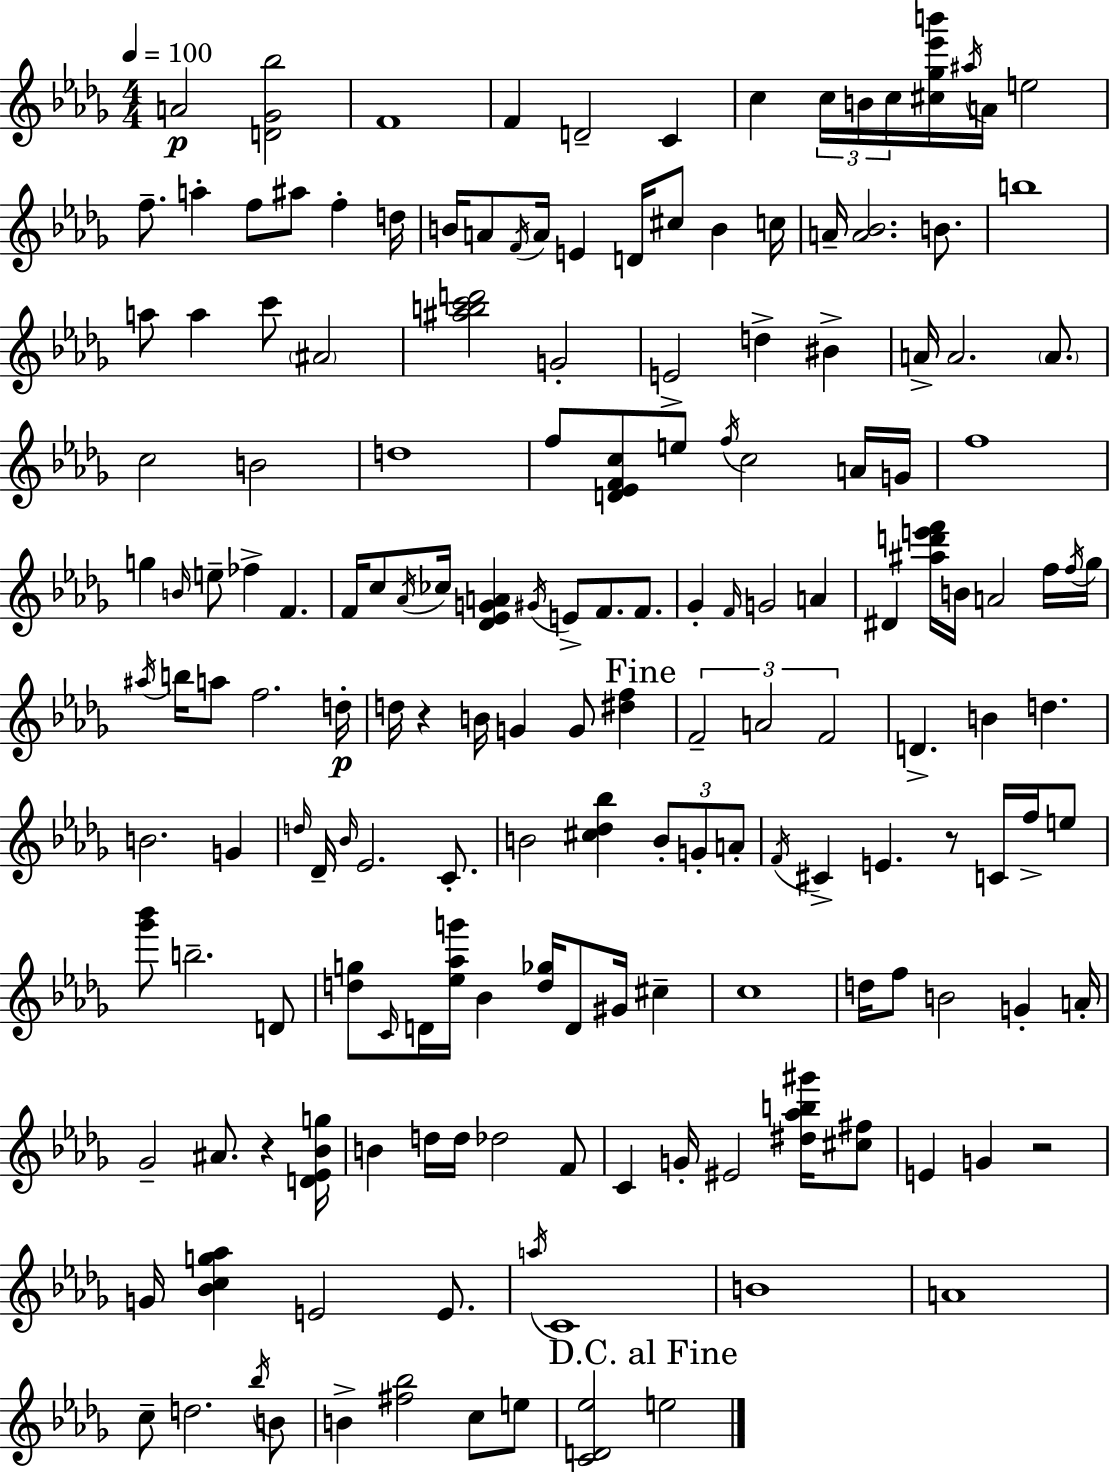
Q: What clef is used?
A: treble